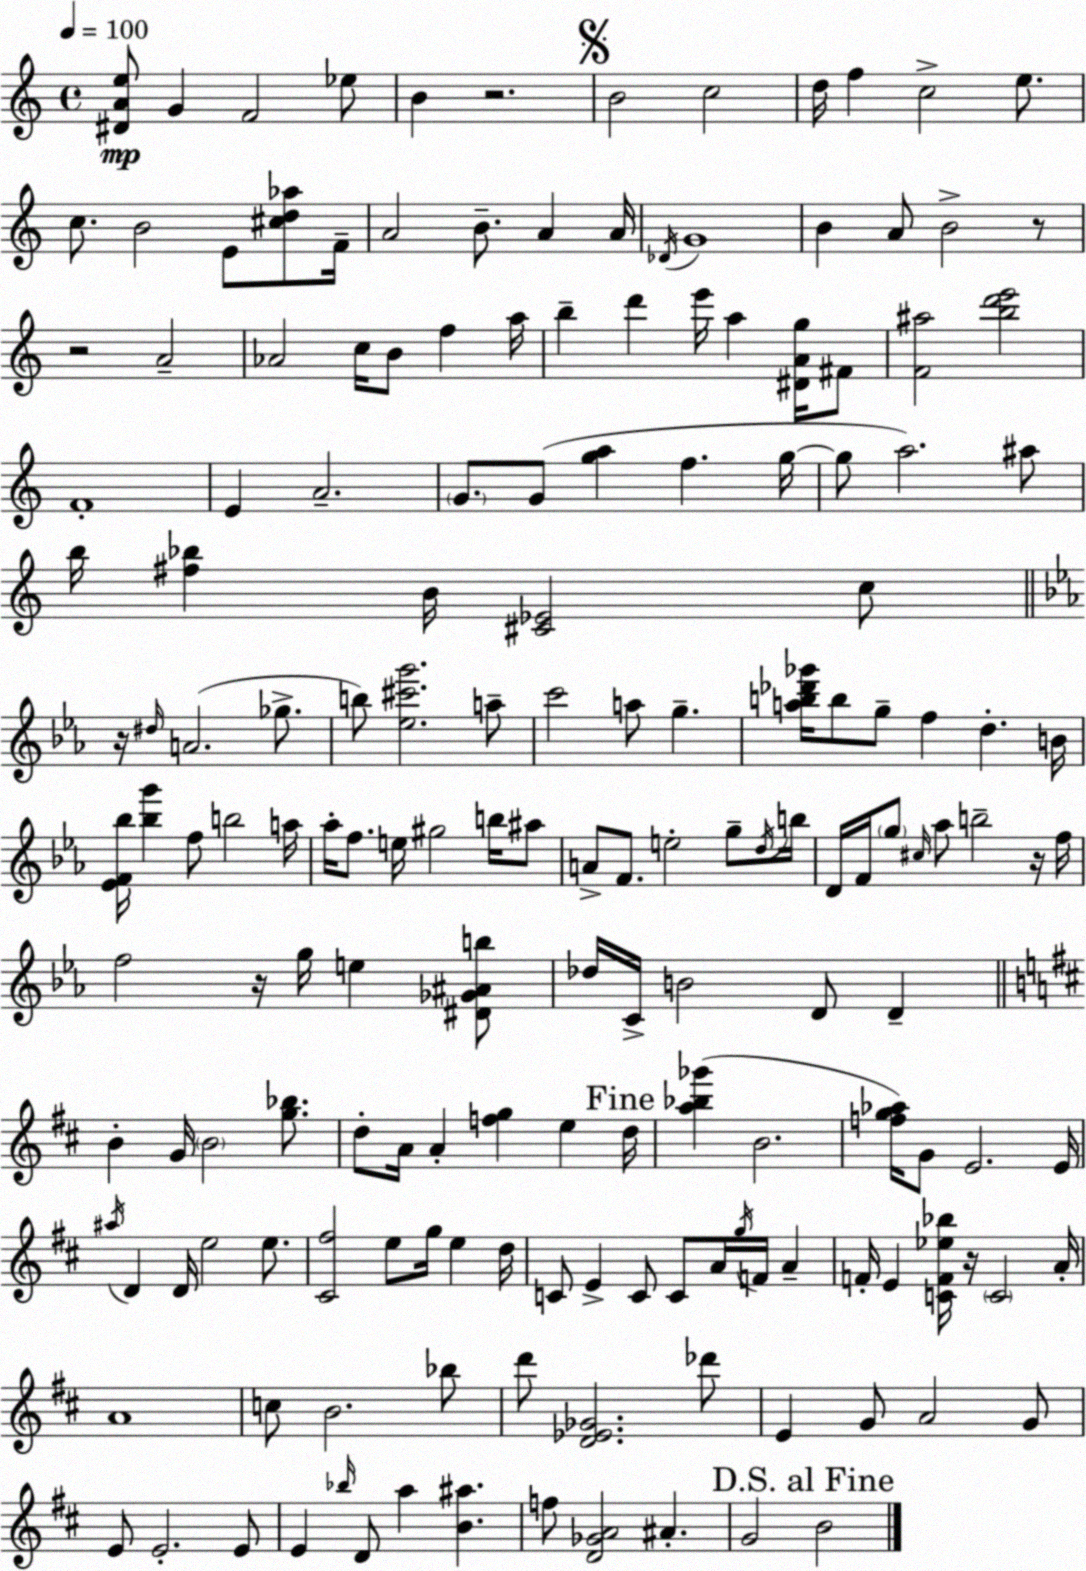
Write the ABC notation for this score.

X:1
T:
M:C
L:1/8
Q:1/4=100
K:C
!mp![^DAe] G2 F4 _e | B2 z6 !segno!| B4 c4 | d/2 f2 !accent!c4 e3/2 |
c3/2 B4 E [^cd_a] !tenuto!F/2 | A4 !tenuto!B3/2 A2 A/2 | {/_D/2} G8 | B2 A !accent!B4 z |
z4 !tenuto!A4 | _A4 c/2 B f2 =a/2 | !tenuto!b2 d'2 e'/2 a2 [^DAg]/2 ^F | [F^a]4 [bd'e']4 |
.F8 | E2 !tenuto!A6 | G3/2 (G [ga]2 f3 g/2- | g a6) ^a |
b/2 [^f_b]2 =B/2 [^C_E]4 =c ||
K:Cm
z/2 {^d/2} (=A6 !accent!_g3/2 | =b) [e^c'g']6 !tenuto!=a | c'4 =a !tenuto!g3 | [=a=b_d'_g']/2 =b !tenuto!=g f2 .=d3 =B/2 |
[EFb]/2 [bg']2 f =b4 =a/2 | .a/2 f3/2 =e/2 ^g4 =b/2 ^a | !accent!=A F3/2 .=e4 !tenuto!g {/d/2} =b/2 | D/2 F/2 g {^c/2} a !tenuto!=b4 z/2 f/2 |
f4 z/2 g/2 =e2 [^D_G^A=b] | _d/2 !accent!C/2 =B4 =D !tenuto!=D2 ||
K:D
.B2 G/2 B4 [g_b]3/2 | .d A/2 .A2 [=fg]2 e2 d/2 "^Fine"| ([a_b_g']2 =B6 | [=fg_a]/2) G E6 E/2 |
{/^a/2} D2 D/2 e4 e3/2 | [Cf]4 e g/2 e2 d/2 | =C !accent!E2 =C =C A/2 {/g/2} =F/2 !tenuto!A2 | .=F/2 E2 [=C=F_e_b]/2 z/2 =C4 .A/2 |
A8 | =c B6 _b | d' [D_E_G]6 _d' | E2 G A4 G |
E .E6 E | E2 {_b/2} D a2 [=B^a]3 | =f [D_GA]4 .^A3 | G4 B4 "^D.S. al Fine"|]